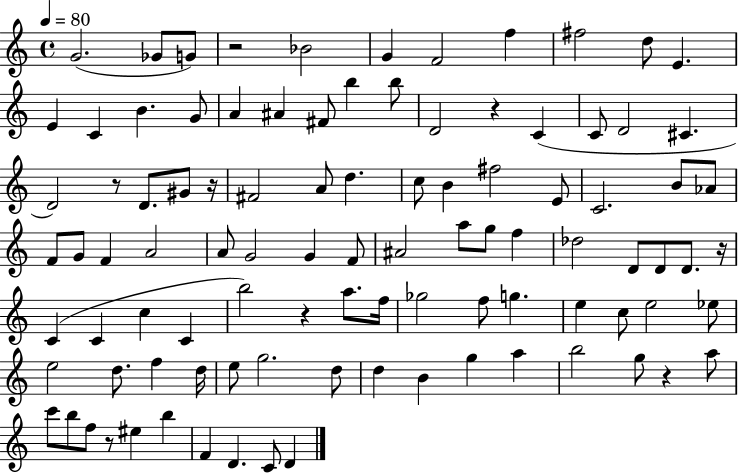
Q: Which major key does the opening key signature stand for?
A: C major